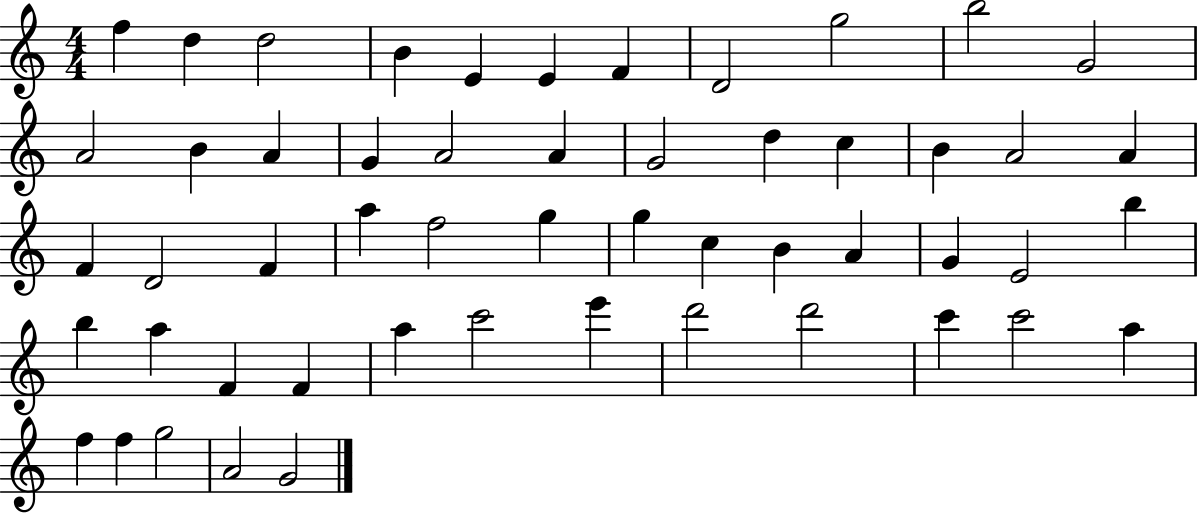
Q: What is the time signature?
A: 4/4